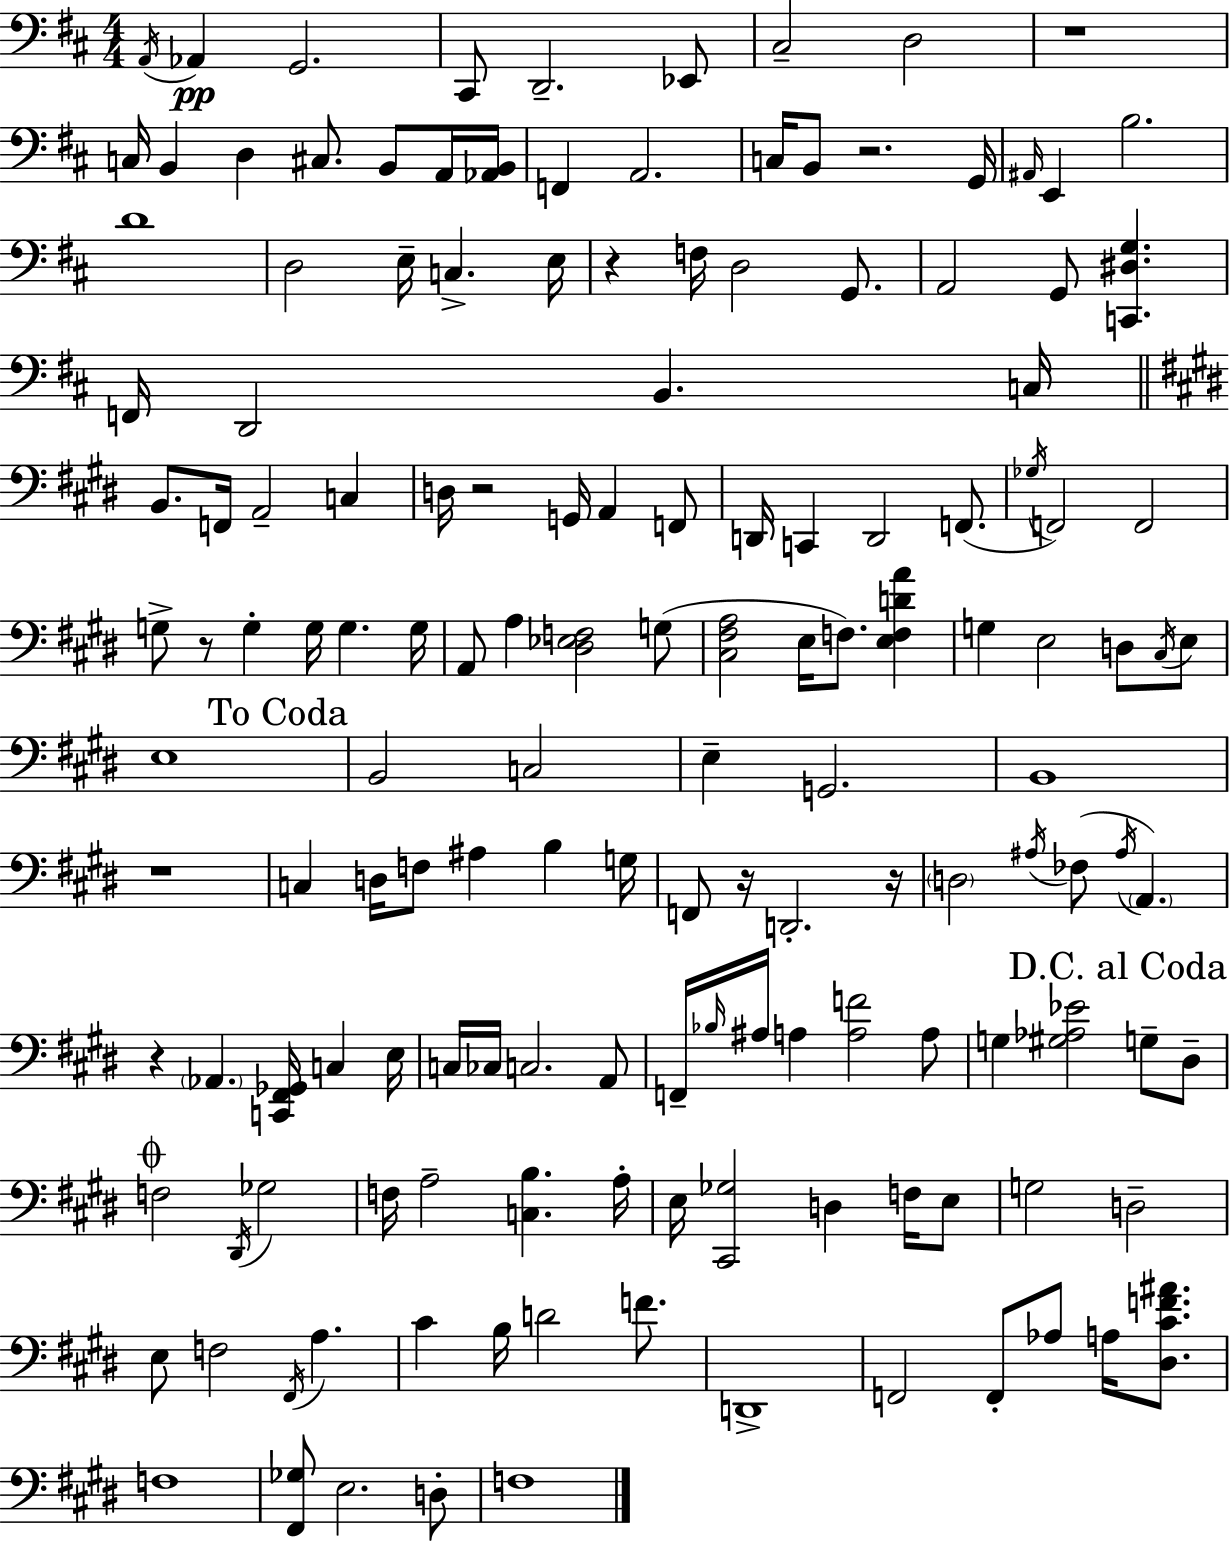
{A2/s} Ab2/q G2/h. C#2/e D2/h. Eb2/e C#3/h D3/h R/w C3/s B2/q D3/q C#3/e. B2/e A2/s [Ab2,B2]/s F2/q A2/h. C3/s B2/e R/h. G2/s {A#2/s} E2/q B3/h. D4/w D3/h E3/s C3/q. E3/s R/q F3/s D3/h G2/e. A2/h G2/e [C2,D#3,G3]/q. F2/s D2/h B2/q. C3/s B2/e. F2/s A2/h C3/q D3/s R/h G2/s A2/q F2/e D2/s C2/q D2/h F2/e. {Gb3/s} F2/h F2/h G3/e R/e G3/q G3/s G3/q. G3/s A2/e A3/q [D#3,Eb3,F3]/h G3/e [C#3,F#3,A3]/h E3/s F3/e. [E3,F3,D4,A4]/q G3/q E3/h D3/e {C#3/s} E3/e E3/w B2/h C3/h E3/q G2/h. B2/w R/w C3/q D3/s F3/e A#3/q B3/q G3/s F2/e R/s D2/h. R/s D3/h {A#3/s} Fb3/e {A#3/s} A2/q. R/q Ab2/q. [C2,F#2,Gb2]/s C3/q E3/s C3/s Cb3/s C3/h. A2/e F2/s {Bb3/s} A#3/s A3/q [A3,F4]/h A3/e G3/q [G#3,Ab3,Eb4]/h G3/e D#3/e F3/h {D#2/s} Gb3/h F3/s A3/h [C3,B3]/q. A3/s E3/s [C#2,Gb3]/h D3/q F3/s E3/e G3/h D3/h E3/e F3/h {F#2/s} A3/q. C#4/q B3/s D4/h F4/e. D2/w F2/h F2/e Ab3/e A3/s [D#3,C#4,F4,A#4]/e. F3/w [F#2,Gb3]/e E3/h. D3/e F3/w